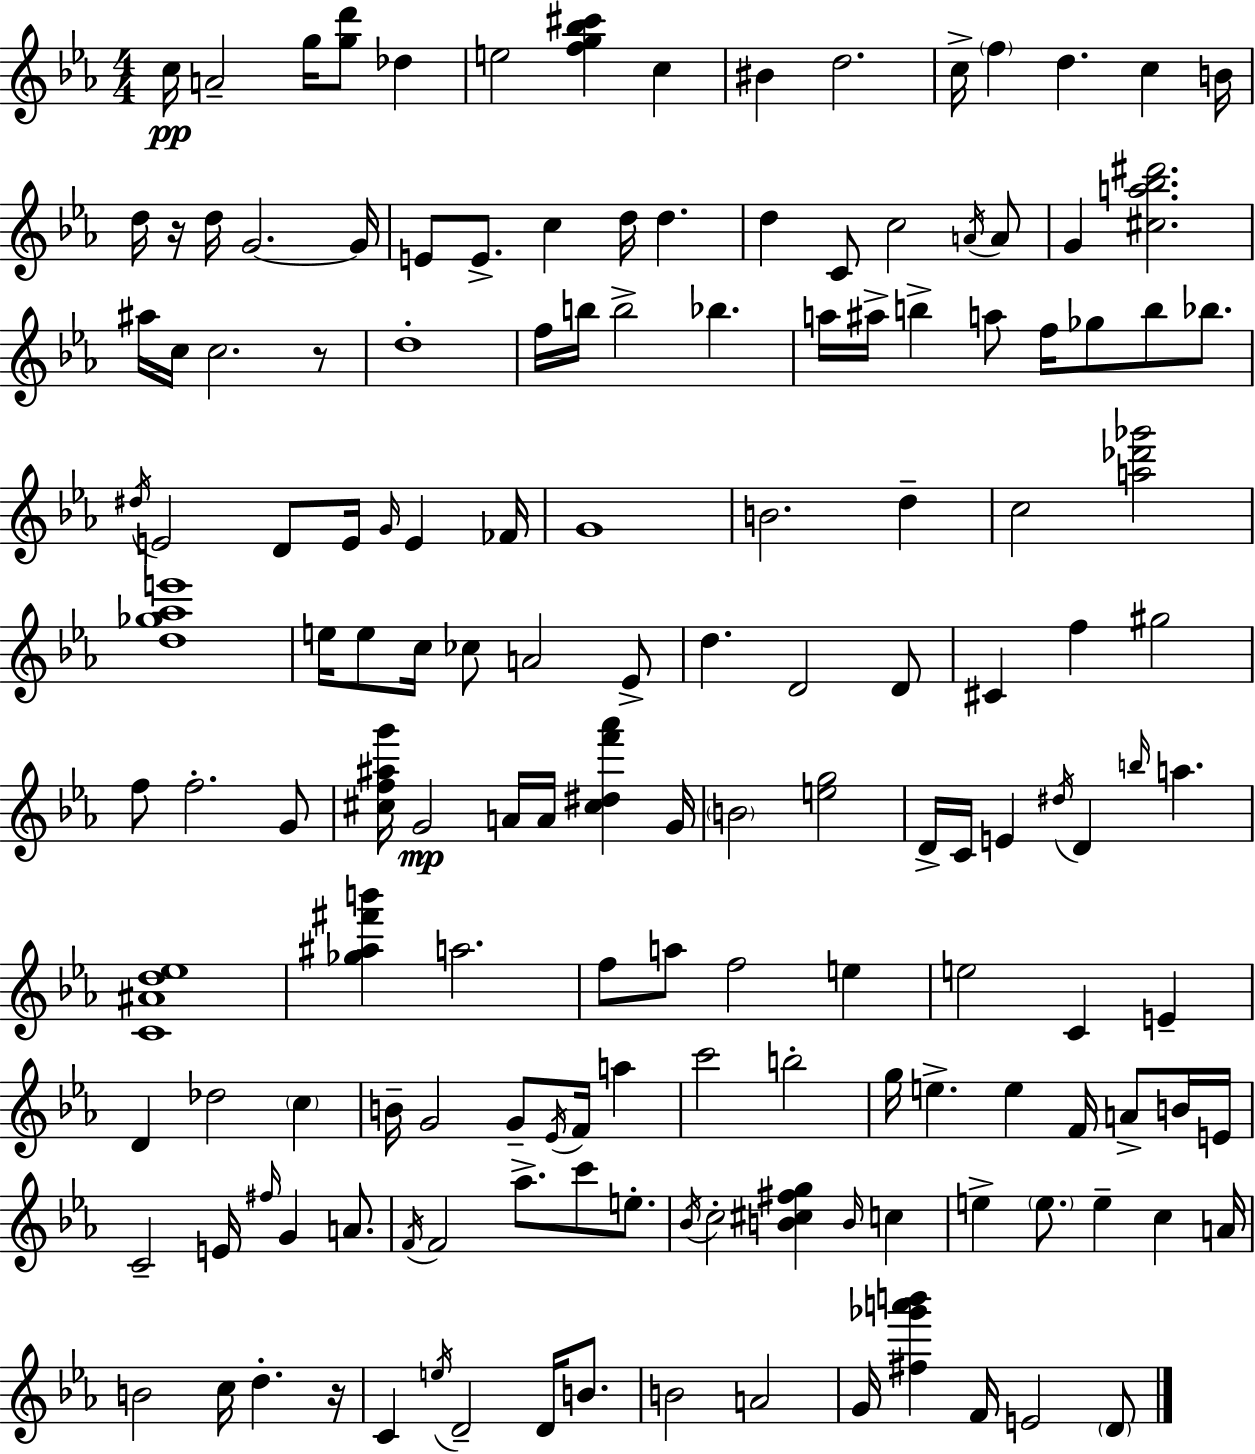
{
  \clef treble
  \numericTimeSignature
  \time 4/4
  \key ees \major
  c''16\pp a'2-- g''16 <g'' d'''>8 des''4 | e''2 <f'' g'' bes'' cis'''>4 c''4 | bis'4 d''2. | c''16-> \parenthesize f''4 d''4. c''4 b'16 | \break d''16 r16 d''16 g'2.~ g'16 | e'8 e'8.-> c''4 d''16 d''4. | d''4 c'8 c''2 \acciaccatura { a'16 } a'8 | g'4 <cis'' a'' bes'' dis'''>2. | \break ais''16 c''16 c''2. r8 | d''1-. | f''16 b''16 b''2-> bes''4. | a''16 ais''16-> b''4-> a''8 f''16 ges''8 b''8 bes''8. | \break \acciaccatura { dis''16 } e'2 d'8 e'16 \grace { g'16 } e'4 fes'16 | g'1 | b'2. d''4-- | c''2 <a'' des''' ges'''>2 | \break <d'' ges'' aes'' e'''>1 | e''16 e''8 c''16 ces''8 a'2 ees'8-> | d''4. d'2 d'8 | cis'4 f''4 gis''2 | \break f''8 f''2.-. g'8 | <cis'' f'' ais'' g'''>16 g'2\mp a'16 a'16 <cis'' dis'' f''' aes'''>4 g'16 | \parenthesize b'2 <e'' g''>2 | d'16-> c'16 e'4 \acciaccatura { dis''16 } d'4 \grace { b''16 } a''4. | \break <c' ais' d'' ees''>1 | <ges'' ais'' fis''' b'''>4 a''2. | f''8 a''8 f''2 e''4 | e''2 c'4 e'4-- | \break d'4 des''2 \parenthesize c''4 | b'16-- g'2 g'8-- \acciaccatura { ees'16 } f'16 a''4 | c'''2 b''2-. | g''16 e''4.-> e''4 f'16 a'8-> b'16 e'16 | \break c'2-- e'16 \grace { fis''16 } g'4 a'8. | \acciaccatura { f'16 } f'2 aes''8.-> c'''8 e''8.-. | \acciaccatura { bes'16 } c''2-. <b' cis'' fis'' g''>4 \grace { b'16 } c''4 | e''4-> \parenthesize e''8. e''4-- c''4 a'16 | \break b'2 c''16 d''4.-. r16 | c'4 \acciaccatura { e''16 } d'2-- d'16 b'8. | b'2 a'2 | g'16 <fis'' ges''' a''' b'''>4 f'16 e'2 \parenthesize d'8 | \break \bar "|."
}